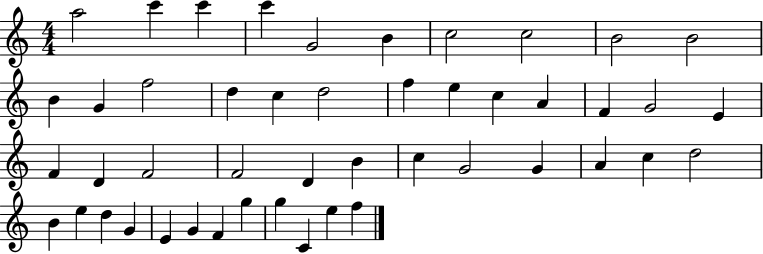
X:1
T:
M:4/4
L:1/8
K:C
a4 c'2 c'2 | c'2 G4 B2 | c4 c4 | B4 B4 |
B2 G2 f4 | d2 c2 d4 | f2 e2 c2 A2 | F2 G4 E2 |
F2 D2 F4 | F4 D2 B2 | c2 G4 G2 | A2 c2 d4 |
B2 e2 d2 G2 | E2 G2 F2 g2 | g2 C2 e2 f2 |]